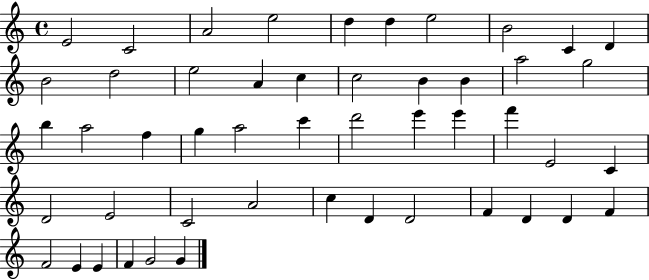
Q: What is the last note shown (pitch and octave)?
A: G4